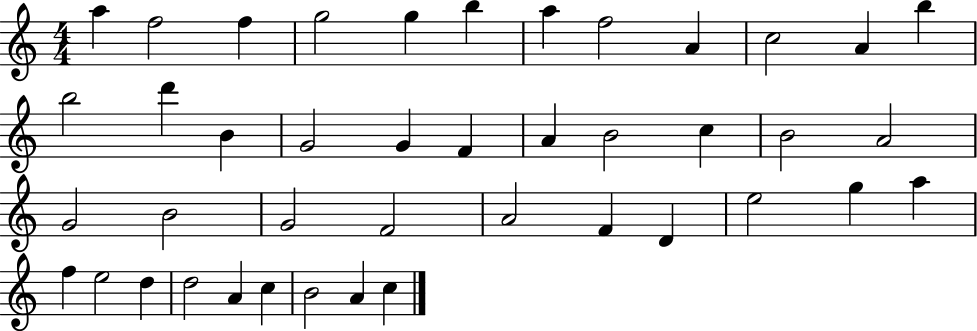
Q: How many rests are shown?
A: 0